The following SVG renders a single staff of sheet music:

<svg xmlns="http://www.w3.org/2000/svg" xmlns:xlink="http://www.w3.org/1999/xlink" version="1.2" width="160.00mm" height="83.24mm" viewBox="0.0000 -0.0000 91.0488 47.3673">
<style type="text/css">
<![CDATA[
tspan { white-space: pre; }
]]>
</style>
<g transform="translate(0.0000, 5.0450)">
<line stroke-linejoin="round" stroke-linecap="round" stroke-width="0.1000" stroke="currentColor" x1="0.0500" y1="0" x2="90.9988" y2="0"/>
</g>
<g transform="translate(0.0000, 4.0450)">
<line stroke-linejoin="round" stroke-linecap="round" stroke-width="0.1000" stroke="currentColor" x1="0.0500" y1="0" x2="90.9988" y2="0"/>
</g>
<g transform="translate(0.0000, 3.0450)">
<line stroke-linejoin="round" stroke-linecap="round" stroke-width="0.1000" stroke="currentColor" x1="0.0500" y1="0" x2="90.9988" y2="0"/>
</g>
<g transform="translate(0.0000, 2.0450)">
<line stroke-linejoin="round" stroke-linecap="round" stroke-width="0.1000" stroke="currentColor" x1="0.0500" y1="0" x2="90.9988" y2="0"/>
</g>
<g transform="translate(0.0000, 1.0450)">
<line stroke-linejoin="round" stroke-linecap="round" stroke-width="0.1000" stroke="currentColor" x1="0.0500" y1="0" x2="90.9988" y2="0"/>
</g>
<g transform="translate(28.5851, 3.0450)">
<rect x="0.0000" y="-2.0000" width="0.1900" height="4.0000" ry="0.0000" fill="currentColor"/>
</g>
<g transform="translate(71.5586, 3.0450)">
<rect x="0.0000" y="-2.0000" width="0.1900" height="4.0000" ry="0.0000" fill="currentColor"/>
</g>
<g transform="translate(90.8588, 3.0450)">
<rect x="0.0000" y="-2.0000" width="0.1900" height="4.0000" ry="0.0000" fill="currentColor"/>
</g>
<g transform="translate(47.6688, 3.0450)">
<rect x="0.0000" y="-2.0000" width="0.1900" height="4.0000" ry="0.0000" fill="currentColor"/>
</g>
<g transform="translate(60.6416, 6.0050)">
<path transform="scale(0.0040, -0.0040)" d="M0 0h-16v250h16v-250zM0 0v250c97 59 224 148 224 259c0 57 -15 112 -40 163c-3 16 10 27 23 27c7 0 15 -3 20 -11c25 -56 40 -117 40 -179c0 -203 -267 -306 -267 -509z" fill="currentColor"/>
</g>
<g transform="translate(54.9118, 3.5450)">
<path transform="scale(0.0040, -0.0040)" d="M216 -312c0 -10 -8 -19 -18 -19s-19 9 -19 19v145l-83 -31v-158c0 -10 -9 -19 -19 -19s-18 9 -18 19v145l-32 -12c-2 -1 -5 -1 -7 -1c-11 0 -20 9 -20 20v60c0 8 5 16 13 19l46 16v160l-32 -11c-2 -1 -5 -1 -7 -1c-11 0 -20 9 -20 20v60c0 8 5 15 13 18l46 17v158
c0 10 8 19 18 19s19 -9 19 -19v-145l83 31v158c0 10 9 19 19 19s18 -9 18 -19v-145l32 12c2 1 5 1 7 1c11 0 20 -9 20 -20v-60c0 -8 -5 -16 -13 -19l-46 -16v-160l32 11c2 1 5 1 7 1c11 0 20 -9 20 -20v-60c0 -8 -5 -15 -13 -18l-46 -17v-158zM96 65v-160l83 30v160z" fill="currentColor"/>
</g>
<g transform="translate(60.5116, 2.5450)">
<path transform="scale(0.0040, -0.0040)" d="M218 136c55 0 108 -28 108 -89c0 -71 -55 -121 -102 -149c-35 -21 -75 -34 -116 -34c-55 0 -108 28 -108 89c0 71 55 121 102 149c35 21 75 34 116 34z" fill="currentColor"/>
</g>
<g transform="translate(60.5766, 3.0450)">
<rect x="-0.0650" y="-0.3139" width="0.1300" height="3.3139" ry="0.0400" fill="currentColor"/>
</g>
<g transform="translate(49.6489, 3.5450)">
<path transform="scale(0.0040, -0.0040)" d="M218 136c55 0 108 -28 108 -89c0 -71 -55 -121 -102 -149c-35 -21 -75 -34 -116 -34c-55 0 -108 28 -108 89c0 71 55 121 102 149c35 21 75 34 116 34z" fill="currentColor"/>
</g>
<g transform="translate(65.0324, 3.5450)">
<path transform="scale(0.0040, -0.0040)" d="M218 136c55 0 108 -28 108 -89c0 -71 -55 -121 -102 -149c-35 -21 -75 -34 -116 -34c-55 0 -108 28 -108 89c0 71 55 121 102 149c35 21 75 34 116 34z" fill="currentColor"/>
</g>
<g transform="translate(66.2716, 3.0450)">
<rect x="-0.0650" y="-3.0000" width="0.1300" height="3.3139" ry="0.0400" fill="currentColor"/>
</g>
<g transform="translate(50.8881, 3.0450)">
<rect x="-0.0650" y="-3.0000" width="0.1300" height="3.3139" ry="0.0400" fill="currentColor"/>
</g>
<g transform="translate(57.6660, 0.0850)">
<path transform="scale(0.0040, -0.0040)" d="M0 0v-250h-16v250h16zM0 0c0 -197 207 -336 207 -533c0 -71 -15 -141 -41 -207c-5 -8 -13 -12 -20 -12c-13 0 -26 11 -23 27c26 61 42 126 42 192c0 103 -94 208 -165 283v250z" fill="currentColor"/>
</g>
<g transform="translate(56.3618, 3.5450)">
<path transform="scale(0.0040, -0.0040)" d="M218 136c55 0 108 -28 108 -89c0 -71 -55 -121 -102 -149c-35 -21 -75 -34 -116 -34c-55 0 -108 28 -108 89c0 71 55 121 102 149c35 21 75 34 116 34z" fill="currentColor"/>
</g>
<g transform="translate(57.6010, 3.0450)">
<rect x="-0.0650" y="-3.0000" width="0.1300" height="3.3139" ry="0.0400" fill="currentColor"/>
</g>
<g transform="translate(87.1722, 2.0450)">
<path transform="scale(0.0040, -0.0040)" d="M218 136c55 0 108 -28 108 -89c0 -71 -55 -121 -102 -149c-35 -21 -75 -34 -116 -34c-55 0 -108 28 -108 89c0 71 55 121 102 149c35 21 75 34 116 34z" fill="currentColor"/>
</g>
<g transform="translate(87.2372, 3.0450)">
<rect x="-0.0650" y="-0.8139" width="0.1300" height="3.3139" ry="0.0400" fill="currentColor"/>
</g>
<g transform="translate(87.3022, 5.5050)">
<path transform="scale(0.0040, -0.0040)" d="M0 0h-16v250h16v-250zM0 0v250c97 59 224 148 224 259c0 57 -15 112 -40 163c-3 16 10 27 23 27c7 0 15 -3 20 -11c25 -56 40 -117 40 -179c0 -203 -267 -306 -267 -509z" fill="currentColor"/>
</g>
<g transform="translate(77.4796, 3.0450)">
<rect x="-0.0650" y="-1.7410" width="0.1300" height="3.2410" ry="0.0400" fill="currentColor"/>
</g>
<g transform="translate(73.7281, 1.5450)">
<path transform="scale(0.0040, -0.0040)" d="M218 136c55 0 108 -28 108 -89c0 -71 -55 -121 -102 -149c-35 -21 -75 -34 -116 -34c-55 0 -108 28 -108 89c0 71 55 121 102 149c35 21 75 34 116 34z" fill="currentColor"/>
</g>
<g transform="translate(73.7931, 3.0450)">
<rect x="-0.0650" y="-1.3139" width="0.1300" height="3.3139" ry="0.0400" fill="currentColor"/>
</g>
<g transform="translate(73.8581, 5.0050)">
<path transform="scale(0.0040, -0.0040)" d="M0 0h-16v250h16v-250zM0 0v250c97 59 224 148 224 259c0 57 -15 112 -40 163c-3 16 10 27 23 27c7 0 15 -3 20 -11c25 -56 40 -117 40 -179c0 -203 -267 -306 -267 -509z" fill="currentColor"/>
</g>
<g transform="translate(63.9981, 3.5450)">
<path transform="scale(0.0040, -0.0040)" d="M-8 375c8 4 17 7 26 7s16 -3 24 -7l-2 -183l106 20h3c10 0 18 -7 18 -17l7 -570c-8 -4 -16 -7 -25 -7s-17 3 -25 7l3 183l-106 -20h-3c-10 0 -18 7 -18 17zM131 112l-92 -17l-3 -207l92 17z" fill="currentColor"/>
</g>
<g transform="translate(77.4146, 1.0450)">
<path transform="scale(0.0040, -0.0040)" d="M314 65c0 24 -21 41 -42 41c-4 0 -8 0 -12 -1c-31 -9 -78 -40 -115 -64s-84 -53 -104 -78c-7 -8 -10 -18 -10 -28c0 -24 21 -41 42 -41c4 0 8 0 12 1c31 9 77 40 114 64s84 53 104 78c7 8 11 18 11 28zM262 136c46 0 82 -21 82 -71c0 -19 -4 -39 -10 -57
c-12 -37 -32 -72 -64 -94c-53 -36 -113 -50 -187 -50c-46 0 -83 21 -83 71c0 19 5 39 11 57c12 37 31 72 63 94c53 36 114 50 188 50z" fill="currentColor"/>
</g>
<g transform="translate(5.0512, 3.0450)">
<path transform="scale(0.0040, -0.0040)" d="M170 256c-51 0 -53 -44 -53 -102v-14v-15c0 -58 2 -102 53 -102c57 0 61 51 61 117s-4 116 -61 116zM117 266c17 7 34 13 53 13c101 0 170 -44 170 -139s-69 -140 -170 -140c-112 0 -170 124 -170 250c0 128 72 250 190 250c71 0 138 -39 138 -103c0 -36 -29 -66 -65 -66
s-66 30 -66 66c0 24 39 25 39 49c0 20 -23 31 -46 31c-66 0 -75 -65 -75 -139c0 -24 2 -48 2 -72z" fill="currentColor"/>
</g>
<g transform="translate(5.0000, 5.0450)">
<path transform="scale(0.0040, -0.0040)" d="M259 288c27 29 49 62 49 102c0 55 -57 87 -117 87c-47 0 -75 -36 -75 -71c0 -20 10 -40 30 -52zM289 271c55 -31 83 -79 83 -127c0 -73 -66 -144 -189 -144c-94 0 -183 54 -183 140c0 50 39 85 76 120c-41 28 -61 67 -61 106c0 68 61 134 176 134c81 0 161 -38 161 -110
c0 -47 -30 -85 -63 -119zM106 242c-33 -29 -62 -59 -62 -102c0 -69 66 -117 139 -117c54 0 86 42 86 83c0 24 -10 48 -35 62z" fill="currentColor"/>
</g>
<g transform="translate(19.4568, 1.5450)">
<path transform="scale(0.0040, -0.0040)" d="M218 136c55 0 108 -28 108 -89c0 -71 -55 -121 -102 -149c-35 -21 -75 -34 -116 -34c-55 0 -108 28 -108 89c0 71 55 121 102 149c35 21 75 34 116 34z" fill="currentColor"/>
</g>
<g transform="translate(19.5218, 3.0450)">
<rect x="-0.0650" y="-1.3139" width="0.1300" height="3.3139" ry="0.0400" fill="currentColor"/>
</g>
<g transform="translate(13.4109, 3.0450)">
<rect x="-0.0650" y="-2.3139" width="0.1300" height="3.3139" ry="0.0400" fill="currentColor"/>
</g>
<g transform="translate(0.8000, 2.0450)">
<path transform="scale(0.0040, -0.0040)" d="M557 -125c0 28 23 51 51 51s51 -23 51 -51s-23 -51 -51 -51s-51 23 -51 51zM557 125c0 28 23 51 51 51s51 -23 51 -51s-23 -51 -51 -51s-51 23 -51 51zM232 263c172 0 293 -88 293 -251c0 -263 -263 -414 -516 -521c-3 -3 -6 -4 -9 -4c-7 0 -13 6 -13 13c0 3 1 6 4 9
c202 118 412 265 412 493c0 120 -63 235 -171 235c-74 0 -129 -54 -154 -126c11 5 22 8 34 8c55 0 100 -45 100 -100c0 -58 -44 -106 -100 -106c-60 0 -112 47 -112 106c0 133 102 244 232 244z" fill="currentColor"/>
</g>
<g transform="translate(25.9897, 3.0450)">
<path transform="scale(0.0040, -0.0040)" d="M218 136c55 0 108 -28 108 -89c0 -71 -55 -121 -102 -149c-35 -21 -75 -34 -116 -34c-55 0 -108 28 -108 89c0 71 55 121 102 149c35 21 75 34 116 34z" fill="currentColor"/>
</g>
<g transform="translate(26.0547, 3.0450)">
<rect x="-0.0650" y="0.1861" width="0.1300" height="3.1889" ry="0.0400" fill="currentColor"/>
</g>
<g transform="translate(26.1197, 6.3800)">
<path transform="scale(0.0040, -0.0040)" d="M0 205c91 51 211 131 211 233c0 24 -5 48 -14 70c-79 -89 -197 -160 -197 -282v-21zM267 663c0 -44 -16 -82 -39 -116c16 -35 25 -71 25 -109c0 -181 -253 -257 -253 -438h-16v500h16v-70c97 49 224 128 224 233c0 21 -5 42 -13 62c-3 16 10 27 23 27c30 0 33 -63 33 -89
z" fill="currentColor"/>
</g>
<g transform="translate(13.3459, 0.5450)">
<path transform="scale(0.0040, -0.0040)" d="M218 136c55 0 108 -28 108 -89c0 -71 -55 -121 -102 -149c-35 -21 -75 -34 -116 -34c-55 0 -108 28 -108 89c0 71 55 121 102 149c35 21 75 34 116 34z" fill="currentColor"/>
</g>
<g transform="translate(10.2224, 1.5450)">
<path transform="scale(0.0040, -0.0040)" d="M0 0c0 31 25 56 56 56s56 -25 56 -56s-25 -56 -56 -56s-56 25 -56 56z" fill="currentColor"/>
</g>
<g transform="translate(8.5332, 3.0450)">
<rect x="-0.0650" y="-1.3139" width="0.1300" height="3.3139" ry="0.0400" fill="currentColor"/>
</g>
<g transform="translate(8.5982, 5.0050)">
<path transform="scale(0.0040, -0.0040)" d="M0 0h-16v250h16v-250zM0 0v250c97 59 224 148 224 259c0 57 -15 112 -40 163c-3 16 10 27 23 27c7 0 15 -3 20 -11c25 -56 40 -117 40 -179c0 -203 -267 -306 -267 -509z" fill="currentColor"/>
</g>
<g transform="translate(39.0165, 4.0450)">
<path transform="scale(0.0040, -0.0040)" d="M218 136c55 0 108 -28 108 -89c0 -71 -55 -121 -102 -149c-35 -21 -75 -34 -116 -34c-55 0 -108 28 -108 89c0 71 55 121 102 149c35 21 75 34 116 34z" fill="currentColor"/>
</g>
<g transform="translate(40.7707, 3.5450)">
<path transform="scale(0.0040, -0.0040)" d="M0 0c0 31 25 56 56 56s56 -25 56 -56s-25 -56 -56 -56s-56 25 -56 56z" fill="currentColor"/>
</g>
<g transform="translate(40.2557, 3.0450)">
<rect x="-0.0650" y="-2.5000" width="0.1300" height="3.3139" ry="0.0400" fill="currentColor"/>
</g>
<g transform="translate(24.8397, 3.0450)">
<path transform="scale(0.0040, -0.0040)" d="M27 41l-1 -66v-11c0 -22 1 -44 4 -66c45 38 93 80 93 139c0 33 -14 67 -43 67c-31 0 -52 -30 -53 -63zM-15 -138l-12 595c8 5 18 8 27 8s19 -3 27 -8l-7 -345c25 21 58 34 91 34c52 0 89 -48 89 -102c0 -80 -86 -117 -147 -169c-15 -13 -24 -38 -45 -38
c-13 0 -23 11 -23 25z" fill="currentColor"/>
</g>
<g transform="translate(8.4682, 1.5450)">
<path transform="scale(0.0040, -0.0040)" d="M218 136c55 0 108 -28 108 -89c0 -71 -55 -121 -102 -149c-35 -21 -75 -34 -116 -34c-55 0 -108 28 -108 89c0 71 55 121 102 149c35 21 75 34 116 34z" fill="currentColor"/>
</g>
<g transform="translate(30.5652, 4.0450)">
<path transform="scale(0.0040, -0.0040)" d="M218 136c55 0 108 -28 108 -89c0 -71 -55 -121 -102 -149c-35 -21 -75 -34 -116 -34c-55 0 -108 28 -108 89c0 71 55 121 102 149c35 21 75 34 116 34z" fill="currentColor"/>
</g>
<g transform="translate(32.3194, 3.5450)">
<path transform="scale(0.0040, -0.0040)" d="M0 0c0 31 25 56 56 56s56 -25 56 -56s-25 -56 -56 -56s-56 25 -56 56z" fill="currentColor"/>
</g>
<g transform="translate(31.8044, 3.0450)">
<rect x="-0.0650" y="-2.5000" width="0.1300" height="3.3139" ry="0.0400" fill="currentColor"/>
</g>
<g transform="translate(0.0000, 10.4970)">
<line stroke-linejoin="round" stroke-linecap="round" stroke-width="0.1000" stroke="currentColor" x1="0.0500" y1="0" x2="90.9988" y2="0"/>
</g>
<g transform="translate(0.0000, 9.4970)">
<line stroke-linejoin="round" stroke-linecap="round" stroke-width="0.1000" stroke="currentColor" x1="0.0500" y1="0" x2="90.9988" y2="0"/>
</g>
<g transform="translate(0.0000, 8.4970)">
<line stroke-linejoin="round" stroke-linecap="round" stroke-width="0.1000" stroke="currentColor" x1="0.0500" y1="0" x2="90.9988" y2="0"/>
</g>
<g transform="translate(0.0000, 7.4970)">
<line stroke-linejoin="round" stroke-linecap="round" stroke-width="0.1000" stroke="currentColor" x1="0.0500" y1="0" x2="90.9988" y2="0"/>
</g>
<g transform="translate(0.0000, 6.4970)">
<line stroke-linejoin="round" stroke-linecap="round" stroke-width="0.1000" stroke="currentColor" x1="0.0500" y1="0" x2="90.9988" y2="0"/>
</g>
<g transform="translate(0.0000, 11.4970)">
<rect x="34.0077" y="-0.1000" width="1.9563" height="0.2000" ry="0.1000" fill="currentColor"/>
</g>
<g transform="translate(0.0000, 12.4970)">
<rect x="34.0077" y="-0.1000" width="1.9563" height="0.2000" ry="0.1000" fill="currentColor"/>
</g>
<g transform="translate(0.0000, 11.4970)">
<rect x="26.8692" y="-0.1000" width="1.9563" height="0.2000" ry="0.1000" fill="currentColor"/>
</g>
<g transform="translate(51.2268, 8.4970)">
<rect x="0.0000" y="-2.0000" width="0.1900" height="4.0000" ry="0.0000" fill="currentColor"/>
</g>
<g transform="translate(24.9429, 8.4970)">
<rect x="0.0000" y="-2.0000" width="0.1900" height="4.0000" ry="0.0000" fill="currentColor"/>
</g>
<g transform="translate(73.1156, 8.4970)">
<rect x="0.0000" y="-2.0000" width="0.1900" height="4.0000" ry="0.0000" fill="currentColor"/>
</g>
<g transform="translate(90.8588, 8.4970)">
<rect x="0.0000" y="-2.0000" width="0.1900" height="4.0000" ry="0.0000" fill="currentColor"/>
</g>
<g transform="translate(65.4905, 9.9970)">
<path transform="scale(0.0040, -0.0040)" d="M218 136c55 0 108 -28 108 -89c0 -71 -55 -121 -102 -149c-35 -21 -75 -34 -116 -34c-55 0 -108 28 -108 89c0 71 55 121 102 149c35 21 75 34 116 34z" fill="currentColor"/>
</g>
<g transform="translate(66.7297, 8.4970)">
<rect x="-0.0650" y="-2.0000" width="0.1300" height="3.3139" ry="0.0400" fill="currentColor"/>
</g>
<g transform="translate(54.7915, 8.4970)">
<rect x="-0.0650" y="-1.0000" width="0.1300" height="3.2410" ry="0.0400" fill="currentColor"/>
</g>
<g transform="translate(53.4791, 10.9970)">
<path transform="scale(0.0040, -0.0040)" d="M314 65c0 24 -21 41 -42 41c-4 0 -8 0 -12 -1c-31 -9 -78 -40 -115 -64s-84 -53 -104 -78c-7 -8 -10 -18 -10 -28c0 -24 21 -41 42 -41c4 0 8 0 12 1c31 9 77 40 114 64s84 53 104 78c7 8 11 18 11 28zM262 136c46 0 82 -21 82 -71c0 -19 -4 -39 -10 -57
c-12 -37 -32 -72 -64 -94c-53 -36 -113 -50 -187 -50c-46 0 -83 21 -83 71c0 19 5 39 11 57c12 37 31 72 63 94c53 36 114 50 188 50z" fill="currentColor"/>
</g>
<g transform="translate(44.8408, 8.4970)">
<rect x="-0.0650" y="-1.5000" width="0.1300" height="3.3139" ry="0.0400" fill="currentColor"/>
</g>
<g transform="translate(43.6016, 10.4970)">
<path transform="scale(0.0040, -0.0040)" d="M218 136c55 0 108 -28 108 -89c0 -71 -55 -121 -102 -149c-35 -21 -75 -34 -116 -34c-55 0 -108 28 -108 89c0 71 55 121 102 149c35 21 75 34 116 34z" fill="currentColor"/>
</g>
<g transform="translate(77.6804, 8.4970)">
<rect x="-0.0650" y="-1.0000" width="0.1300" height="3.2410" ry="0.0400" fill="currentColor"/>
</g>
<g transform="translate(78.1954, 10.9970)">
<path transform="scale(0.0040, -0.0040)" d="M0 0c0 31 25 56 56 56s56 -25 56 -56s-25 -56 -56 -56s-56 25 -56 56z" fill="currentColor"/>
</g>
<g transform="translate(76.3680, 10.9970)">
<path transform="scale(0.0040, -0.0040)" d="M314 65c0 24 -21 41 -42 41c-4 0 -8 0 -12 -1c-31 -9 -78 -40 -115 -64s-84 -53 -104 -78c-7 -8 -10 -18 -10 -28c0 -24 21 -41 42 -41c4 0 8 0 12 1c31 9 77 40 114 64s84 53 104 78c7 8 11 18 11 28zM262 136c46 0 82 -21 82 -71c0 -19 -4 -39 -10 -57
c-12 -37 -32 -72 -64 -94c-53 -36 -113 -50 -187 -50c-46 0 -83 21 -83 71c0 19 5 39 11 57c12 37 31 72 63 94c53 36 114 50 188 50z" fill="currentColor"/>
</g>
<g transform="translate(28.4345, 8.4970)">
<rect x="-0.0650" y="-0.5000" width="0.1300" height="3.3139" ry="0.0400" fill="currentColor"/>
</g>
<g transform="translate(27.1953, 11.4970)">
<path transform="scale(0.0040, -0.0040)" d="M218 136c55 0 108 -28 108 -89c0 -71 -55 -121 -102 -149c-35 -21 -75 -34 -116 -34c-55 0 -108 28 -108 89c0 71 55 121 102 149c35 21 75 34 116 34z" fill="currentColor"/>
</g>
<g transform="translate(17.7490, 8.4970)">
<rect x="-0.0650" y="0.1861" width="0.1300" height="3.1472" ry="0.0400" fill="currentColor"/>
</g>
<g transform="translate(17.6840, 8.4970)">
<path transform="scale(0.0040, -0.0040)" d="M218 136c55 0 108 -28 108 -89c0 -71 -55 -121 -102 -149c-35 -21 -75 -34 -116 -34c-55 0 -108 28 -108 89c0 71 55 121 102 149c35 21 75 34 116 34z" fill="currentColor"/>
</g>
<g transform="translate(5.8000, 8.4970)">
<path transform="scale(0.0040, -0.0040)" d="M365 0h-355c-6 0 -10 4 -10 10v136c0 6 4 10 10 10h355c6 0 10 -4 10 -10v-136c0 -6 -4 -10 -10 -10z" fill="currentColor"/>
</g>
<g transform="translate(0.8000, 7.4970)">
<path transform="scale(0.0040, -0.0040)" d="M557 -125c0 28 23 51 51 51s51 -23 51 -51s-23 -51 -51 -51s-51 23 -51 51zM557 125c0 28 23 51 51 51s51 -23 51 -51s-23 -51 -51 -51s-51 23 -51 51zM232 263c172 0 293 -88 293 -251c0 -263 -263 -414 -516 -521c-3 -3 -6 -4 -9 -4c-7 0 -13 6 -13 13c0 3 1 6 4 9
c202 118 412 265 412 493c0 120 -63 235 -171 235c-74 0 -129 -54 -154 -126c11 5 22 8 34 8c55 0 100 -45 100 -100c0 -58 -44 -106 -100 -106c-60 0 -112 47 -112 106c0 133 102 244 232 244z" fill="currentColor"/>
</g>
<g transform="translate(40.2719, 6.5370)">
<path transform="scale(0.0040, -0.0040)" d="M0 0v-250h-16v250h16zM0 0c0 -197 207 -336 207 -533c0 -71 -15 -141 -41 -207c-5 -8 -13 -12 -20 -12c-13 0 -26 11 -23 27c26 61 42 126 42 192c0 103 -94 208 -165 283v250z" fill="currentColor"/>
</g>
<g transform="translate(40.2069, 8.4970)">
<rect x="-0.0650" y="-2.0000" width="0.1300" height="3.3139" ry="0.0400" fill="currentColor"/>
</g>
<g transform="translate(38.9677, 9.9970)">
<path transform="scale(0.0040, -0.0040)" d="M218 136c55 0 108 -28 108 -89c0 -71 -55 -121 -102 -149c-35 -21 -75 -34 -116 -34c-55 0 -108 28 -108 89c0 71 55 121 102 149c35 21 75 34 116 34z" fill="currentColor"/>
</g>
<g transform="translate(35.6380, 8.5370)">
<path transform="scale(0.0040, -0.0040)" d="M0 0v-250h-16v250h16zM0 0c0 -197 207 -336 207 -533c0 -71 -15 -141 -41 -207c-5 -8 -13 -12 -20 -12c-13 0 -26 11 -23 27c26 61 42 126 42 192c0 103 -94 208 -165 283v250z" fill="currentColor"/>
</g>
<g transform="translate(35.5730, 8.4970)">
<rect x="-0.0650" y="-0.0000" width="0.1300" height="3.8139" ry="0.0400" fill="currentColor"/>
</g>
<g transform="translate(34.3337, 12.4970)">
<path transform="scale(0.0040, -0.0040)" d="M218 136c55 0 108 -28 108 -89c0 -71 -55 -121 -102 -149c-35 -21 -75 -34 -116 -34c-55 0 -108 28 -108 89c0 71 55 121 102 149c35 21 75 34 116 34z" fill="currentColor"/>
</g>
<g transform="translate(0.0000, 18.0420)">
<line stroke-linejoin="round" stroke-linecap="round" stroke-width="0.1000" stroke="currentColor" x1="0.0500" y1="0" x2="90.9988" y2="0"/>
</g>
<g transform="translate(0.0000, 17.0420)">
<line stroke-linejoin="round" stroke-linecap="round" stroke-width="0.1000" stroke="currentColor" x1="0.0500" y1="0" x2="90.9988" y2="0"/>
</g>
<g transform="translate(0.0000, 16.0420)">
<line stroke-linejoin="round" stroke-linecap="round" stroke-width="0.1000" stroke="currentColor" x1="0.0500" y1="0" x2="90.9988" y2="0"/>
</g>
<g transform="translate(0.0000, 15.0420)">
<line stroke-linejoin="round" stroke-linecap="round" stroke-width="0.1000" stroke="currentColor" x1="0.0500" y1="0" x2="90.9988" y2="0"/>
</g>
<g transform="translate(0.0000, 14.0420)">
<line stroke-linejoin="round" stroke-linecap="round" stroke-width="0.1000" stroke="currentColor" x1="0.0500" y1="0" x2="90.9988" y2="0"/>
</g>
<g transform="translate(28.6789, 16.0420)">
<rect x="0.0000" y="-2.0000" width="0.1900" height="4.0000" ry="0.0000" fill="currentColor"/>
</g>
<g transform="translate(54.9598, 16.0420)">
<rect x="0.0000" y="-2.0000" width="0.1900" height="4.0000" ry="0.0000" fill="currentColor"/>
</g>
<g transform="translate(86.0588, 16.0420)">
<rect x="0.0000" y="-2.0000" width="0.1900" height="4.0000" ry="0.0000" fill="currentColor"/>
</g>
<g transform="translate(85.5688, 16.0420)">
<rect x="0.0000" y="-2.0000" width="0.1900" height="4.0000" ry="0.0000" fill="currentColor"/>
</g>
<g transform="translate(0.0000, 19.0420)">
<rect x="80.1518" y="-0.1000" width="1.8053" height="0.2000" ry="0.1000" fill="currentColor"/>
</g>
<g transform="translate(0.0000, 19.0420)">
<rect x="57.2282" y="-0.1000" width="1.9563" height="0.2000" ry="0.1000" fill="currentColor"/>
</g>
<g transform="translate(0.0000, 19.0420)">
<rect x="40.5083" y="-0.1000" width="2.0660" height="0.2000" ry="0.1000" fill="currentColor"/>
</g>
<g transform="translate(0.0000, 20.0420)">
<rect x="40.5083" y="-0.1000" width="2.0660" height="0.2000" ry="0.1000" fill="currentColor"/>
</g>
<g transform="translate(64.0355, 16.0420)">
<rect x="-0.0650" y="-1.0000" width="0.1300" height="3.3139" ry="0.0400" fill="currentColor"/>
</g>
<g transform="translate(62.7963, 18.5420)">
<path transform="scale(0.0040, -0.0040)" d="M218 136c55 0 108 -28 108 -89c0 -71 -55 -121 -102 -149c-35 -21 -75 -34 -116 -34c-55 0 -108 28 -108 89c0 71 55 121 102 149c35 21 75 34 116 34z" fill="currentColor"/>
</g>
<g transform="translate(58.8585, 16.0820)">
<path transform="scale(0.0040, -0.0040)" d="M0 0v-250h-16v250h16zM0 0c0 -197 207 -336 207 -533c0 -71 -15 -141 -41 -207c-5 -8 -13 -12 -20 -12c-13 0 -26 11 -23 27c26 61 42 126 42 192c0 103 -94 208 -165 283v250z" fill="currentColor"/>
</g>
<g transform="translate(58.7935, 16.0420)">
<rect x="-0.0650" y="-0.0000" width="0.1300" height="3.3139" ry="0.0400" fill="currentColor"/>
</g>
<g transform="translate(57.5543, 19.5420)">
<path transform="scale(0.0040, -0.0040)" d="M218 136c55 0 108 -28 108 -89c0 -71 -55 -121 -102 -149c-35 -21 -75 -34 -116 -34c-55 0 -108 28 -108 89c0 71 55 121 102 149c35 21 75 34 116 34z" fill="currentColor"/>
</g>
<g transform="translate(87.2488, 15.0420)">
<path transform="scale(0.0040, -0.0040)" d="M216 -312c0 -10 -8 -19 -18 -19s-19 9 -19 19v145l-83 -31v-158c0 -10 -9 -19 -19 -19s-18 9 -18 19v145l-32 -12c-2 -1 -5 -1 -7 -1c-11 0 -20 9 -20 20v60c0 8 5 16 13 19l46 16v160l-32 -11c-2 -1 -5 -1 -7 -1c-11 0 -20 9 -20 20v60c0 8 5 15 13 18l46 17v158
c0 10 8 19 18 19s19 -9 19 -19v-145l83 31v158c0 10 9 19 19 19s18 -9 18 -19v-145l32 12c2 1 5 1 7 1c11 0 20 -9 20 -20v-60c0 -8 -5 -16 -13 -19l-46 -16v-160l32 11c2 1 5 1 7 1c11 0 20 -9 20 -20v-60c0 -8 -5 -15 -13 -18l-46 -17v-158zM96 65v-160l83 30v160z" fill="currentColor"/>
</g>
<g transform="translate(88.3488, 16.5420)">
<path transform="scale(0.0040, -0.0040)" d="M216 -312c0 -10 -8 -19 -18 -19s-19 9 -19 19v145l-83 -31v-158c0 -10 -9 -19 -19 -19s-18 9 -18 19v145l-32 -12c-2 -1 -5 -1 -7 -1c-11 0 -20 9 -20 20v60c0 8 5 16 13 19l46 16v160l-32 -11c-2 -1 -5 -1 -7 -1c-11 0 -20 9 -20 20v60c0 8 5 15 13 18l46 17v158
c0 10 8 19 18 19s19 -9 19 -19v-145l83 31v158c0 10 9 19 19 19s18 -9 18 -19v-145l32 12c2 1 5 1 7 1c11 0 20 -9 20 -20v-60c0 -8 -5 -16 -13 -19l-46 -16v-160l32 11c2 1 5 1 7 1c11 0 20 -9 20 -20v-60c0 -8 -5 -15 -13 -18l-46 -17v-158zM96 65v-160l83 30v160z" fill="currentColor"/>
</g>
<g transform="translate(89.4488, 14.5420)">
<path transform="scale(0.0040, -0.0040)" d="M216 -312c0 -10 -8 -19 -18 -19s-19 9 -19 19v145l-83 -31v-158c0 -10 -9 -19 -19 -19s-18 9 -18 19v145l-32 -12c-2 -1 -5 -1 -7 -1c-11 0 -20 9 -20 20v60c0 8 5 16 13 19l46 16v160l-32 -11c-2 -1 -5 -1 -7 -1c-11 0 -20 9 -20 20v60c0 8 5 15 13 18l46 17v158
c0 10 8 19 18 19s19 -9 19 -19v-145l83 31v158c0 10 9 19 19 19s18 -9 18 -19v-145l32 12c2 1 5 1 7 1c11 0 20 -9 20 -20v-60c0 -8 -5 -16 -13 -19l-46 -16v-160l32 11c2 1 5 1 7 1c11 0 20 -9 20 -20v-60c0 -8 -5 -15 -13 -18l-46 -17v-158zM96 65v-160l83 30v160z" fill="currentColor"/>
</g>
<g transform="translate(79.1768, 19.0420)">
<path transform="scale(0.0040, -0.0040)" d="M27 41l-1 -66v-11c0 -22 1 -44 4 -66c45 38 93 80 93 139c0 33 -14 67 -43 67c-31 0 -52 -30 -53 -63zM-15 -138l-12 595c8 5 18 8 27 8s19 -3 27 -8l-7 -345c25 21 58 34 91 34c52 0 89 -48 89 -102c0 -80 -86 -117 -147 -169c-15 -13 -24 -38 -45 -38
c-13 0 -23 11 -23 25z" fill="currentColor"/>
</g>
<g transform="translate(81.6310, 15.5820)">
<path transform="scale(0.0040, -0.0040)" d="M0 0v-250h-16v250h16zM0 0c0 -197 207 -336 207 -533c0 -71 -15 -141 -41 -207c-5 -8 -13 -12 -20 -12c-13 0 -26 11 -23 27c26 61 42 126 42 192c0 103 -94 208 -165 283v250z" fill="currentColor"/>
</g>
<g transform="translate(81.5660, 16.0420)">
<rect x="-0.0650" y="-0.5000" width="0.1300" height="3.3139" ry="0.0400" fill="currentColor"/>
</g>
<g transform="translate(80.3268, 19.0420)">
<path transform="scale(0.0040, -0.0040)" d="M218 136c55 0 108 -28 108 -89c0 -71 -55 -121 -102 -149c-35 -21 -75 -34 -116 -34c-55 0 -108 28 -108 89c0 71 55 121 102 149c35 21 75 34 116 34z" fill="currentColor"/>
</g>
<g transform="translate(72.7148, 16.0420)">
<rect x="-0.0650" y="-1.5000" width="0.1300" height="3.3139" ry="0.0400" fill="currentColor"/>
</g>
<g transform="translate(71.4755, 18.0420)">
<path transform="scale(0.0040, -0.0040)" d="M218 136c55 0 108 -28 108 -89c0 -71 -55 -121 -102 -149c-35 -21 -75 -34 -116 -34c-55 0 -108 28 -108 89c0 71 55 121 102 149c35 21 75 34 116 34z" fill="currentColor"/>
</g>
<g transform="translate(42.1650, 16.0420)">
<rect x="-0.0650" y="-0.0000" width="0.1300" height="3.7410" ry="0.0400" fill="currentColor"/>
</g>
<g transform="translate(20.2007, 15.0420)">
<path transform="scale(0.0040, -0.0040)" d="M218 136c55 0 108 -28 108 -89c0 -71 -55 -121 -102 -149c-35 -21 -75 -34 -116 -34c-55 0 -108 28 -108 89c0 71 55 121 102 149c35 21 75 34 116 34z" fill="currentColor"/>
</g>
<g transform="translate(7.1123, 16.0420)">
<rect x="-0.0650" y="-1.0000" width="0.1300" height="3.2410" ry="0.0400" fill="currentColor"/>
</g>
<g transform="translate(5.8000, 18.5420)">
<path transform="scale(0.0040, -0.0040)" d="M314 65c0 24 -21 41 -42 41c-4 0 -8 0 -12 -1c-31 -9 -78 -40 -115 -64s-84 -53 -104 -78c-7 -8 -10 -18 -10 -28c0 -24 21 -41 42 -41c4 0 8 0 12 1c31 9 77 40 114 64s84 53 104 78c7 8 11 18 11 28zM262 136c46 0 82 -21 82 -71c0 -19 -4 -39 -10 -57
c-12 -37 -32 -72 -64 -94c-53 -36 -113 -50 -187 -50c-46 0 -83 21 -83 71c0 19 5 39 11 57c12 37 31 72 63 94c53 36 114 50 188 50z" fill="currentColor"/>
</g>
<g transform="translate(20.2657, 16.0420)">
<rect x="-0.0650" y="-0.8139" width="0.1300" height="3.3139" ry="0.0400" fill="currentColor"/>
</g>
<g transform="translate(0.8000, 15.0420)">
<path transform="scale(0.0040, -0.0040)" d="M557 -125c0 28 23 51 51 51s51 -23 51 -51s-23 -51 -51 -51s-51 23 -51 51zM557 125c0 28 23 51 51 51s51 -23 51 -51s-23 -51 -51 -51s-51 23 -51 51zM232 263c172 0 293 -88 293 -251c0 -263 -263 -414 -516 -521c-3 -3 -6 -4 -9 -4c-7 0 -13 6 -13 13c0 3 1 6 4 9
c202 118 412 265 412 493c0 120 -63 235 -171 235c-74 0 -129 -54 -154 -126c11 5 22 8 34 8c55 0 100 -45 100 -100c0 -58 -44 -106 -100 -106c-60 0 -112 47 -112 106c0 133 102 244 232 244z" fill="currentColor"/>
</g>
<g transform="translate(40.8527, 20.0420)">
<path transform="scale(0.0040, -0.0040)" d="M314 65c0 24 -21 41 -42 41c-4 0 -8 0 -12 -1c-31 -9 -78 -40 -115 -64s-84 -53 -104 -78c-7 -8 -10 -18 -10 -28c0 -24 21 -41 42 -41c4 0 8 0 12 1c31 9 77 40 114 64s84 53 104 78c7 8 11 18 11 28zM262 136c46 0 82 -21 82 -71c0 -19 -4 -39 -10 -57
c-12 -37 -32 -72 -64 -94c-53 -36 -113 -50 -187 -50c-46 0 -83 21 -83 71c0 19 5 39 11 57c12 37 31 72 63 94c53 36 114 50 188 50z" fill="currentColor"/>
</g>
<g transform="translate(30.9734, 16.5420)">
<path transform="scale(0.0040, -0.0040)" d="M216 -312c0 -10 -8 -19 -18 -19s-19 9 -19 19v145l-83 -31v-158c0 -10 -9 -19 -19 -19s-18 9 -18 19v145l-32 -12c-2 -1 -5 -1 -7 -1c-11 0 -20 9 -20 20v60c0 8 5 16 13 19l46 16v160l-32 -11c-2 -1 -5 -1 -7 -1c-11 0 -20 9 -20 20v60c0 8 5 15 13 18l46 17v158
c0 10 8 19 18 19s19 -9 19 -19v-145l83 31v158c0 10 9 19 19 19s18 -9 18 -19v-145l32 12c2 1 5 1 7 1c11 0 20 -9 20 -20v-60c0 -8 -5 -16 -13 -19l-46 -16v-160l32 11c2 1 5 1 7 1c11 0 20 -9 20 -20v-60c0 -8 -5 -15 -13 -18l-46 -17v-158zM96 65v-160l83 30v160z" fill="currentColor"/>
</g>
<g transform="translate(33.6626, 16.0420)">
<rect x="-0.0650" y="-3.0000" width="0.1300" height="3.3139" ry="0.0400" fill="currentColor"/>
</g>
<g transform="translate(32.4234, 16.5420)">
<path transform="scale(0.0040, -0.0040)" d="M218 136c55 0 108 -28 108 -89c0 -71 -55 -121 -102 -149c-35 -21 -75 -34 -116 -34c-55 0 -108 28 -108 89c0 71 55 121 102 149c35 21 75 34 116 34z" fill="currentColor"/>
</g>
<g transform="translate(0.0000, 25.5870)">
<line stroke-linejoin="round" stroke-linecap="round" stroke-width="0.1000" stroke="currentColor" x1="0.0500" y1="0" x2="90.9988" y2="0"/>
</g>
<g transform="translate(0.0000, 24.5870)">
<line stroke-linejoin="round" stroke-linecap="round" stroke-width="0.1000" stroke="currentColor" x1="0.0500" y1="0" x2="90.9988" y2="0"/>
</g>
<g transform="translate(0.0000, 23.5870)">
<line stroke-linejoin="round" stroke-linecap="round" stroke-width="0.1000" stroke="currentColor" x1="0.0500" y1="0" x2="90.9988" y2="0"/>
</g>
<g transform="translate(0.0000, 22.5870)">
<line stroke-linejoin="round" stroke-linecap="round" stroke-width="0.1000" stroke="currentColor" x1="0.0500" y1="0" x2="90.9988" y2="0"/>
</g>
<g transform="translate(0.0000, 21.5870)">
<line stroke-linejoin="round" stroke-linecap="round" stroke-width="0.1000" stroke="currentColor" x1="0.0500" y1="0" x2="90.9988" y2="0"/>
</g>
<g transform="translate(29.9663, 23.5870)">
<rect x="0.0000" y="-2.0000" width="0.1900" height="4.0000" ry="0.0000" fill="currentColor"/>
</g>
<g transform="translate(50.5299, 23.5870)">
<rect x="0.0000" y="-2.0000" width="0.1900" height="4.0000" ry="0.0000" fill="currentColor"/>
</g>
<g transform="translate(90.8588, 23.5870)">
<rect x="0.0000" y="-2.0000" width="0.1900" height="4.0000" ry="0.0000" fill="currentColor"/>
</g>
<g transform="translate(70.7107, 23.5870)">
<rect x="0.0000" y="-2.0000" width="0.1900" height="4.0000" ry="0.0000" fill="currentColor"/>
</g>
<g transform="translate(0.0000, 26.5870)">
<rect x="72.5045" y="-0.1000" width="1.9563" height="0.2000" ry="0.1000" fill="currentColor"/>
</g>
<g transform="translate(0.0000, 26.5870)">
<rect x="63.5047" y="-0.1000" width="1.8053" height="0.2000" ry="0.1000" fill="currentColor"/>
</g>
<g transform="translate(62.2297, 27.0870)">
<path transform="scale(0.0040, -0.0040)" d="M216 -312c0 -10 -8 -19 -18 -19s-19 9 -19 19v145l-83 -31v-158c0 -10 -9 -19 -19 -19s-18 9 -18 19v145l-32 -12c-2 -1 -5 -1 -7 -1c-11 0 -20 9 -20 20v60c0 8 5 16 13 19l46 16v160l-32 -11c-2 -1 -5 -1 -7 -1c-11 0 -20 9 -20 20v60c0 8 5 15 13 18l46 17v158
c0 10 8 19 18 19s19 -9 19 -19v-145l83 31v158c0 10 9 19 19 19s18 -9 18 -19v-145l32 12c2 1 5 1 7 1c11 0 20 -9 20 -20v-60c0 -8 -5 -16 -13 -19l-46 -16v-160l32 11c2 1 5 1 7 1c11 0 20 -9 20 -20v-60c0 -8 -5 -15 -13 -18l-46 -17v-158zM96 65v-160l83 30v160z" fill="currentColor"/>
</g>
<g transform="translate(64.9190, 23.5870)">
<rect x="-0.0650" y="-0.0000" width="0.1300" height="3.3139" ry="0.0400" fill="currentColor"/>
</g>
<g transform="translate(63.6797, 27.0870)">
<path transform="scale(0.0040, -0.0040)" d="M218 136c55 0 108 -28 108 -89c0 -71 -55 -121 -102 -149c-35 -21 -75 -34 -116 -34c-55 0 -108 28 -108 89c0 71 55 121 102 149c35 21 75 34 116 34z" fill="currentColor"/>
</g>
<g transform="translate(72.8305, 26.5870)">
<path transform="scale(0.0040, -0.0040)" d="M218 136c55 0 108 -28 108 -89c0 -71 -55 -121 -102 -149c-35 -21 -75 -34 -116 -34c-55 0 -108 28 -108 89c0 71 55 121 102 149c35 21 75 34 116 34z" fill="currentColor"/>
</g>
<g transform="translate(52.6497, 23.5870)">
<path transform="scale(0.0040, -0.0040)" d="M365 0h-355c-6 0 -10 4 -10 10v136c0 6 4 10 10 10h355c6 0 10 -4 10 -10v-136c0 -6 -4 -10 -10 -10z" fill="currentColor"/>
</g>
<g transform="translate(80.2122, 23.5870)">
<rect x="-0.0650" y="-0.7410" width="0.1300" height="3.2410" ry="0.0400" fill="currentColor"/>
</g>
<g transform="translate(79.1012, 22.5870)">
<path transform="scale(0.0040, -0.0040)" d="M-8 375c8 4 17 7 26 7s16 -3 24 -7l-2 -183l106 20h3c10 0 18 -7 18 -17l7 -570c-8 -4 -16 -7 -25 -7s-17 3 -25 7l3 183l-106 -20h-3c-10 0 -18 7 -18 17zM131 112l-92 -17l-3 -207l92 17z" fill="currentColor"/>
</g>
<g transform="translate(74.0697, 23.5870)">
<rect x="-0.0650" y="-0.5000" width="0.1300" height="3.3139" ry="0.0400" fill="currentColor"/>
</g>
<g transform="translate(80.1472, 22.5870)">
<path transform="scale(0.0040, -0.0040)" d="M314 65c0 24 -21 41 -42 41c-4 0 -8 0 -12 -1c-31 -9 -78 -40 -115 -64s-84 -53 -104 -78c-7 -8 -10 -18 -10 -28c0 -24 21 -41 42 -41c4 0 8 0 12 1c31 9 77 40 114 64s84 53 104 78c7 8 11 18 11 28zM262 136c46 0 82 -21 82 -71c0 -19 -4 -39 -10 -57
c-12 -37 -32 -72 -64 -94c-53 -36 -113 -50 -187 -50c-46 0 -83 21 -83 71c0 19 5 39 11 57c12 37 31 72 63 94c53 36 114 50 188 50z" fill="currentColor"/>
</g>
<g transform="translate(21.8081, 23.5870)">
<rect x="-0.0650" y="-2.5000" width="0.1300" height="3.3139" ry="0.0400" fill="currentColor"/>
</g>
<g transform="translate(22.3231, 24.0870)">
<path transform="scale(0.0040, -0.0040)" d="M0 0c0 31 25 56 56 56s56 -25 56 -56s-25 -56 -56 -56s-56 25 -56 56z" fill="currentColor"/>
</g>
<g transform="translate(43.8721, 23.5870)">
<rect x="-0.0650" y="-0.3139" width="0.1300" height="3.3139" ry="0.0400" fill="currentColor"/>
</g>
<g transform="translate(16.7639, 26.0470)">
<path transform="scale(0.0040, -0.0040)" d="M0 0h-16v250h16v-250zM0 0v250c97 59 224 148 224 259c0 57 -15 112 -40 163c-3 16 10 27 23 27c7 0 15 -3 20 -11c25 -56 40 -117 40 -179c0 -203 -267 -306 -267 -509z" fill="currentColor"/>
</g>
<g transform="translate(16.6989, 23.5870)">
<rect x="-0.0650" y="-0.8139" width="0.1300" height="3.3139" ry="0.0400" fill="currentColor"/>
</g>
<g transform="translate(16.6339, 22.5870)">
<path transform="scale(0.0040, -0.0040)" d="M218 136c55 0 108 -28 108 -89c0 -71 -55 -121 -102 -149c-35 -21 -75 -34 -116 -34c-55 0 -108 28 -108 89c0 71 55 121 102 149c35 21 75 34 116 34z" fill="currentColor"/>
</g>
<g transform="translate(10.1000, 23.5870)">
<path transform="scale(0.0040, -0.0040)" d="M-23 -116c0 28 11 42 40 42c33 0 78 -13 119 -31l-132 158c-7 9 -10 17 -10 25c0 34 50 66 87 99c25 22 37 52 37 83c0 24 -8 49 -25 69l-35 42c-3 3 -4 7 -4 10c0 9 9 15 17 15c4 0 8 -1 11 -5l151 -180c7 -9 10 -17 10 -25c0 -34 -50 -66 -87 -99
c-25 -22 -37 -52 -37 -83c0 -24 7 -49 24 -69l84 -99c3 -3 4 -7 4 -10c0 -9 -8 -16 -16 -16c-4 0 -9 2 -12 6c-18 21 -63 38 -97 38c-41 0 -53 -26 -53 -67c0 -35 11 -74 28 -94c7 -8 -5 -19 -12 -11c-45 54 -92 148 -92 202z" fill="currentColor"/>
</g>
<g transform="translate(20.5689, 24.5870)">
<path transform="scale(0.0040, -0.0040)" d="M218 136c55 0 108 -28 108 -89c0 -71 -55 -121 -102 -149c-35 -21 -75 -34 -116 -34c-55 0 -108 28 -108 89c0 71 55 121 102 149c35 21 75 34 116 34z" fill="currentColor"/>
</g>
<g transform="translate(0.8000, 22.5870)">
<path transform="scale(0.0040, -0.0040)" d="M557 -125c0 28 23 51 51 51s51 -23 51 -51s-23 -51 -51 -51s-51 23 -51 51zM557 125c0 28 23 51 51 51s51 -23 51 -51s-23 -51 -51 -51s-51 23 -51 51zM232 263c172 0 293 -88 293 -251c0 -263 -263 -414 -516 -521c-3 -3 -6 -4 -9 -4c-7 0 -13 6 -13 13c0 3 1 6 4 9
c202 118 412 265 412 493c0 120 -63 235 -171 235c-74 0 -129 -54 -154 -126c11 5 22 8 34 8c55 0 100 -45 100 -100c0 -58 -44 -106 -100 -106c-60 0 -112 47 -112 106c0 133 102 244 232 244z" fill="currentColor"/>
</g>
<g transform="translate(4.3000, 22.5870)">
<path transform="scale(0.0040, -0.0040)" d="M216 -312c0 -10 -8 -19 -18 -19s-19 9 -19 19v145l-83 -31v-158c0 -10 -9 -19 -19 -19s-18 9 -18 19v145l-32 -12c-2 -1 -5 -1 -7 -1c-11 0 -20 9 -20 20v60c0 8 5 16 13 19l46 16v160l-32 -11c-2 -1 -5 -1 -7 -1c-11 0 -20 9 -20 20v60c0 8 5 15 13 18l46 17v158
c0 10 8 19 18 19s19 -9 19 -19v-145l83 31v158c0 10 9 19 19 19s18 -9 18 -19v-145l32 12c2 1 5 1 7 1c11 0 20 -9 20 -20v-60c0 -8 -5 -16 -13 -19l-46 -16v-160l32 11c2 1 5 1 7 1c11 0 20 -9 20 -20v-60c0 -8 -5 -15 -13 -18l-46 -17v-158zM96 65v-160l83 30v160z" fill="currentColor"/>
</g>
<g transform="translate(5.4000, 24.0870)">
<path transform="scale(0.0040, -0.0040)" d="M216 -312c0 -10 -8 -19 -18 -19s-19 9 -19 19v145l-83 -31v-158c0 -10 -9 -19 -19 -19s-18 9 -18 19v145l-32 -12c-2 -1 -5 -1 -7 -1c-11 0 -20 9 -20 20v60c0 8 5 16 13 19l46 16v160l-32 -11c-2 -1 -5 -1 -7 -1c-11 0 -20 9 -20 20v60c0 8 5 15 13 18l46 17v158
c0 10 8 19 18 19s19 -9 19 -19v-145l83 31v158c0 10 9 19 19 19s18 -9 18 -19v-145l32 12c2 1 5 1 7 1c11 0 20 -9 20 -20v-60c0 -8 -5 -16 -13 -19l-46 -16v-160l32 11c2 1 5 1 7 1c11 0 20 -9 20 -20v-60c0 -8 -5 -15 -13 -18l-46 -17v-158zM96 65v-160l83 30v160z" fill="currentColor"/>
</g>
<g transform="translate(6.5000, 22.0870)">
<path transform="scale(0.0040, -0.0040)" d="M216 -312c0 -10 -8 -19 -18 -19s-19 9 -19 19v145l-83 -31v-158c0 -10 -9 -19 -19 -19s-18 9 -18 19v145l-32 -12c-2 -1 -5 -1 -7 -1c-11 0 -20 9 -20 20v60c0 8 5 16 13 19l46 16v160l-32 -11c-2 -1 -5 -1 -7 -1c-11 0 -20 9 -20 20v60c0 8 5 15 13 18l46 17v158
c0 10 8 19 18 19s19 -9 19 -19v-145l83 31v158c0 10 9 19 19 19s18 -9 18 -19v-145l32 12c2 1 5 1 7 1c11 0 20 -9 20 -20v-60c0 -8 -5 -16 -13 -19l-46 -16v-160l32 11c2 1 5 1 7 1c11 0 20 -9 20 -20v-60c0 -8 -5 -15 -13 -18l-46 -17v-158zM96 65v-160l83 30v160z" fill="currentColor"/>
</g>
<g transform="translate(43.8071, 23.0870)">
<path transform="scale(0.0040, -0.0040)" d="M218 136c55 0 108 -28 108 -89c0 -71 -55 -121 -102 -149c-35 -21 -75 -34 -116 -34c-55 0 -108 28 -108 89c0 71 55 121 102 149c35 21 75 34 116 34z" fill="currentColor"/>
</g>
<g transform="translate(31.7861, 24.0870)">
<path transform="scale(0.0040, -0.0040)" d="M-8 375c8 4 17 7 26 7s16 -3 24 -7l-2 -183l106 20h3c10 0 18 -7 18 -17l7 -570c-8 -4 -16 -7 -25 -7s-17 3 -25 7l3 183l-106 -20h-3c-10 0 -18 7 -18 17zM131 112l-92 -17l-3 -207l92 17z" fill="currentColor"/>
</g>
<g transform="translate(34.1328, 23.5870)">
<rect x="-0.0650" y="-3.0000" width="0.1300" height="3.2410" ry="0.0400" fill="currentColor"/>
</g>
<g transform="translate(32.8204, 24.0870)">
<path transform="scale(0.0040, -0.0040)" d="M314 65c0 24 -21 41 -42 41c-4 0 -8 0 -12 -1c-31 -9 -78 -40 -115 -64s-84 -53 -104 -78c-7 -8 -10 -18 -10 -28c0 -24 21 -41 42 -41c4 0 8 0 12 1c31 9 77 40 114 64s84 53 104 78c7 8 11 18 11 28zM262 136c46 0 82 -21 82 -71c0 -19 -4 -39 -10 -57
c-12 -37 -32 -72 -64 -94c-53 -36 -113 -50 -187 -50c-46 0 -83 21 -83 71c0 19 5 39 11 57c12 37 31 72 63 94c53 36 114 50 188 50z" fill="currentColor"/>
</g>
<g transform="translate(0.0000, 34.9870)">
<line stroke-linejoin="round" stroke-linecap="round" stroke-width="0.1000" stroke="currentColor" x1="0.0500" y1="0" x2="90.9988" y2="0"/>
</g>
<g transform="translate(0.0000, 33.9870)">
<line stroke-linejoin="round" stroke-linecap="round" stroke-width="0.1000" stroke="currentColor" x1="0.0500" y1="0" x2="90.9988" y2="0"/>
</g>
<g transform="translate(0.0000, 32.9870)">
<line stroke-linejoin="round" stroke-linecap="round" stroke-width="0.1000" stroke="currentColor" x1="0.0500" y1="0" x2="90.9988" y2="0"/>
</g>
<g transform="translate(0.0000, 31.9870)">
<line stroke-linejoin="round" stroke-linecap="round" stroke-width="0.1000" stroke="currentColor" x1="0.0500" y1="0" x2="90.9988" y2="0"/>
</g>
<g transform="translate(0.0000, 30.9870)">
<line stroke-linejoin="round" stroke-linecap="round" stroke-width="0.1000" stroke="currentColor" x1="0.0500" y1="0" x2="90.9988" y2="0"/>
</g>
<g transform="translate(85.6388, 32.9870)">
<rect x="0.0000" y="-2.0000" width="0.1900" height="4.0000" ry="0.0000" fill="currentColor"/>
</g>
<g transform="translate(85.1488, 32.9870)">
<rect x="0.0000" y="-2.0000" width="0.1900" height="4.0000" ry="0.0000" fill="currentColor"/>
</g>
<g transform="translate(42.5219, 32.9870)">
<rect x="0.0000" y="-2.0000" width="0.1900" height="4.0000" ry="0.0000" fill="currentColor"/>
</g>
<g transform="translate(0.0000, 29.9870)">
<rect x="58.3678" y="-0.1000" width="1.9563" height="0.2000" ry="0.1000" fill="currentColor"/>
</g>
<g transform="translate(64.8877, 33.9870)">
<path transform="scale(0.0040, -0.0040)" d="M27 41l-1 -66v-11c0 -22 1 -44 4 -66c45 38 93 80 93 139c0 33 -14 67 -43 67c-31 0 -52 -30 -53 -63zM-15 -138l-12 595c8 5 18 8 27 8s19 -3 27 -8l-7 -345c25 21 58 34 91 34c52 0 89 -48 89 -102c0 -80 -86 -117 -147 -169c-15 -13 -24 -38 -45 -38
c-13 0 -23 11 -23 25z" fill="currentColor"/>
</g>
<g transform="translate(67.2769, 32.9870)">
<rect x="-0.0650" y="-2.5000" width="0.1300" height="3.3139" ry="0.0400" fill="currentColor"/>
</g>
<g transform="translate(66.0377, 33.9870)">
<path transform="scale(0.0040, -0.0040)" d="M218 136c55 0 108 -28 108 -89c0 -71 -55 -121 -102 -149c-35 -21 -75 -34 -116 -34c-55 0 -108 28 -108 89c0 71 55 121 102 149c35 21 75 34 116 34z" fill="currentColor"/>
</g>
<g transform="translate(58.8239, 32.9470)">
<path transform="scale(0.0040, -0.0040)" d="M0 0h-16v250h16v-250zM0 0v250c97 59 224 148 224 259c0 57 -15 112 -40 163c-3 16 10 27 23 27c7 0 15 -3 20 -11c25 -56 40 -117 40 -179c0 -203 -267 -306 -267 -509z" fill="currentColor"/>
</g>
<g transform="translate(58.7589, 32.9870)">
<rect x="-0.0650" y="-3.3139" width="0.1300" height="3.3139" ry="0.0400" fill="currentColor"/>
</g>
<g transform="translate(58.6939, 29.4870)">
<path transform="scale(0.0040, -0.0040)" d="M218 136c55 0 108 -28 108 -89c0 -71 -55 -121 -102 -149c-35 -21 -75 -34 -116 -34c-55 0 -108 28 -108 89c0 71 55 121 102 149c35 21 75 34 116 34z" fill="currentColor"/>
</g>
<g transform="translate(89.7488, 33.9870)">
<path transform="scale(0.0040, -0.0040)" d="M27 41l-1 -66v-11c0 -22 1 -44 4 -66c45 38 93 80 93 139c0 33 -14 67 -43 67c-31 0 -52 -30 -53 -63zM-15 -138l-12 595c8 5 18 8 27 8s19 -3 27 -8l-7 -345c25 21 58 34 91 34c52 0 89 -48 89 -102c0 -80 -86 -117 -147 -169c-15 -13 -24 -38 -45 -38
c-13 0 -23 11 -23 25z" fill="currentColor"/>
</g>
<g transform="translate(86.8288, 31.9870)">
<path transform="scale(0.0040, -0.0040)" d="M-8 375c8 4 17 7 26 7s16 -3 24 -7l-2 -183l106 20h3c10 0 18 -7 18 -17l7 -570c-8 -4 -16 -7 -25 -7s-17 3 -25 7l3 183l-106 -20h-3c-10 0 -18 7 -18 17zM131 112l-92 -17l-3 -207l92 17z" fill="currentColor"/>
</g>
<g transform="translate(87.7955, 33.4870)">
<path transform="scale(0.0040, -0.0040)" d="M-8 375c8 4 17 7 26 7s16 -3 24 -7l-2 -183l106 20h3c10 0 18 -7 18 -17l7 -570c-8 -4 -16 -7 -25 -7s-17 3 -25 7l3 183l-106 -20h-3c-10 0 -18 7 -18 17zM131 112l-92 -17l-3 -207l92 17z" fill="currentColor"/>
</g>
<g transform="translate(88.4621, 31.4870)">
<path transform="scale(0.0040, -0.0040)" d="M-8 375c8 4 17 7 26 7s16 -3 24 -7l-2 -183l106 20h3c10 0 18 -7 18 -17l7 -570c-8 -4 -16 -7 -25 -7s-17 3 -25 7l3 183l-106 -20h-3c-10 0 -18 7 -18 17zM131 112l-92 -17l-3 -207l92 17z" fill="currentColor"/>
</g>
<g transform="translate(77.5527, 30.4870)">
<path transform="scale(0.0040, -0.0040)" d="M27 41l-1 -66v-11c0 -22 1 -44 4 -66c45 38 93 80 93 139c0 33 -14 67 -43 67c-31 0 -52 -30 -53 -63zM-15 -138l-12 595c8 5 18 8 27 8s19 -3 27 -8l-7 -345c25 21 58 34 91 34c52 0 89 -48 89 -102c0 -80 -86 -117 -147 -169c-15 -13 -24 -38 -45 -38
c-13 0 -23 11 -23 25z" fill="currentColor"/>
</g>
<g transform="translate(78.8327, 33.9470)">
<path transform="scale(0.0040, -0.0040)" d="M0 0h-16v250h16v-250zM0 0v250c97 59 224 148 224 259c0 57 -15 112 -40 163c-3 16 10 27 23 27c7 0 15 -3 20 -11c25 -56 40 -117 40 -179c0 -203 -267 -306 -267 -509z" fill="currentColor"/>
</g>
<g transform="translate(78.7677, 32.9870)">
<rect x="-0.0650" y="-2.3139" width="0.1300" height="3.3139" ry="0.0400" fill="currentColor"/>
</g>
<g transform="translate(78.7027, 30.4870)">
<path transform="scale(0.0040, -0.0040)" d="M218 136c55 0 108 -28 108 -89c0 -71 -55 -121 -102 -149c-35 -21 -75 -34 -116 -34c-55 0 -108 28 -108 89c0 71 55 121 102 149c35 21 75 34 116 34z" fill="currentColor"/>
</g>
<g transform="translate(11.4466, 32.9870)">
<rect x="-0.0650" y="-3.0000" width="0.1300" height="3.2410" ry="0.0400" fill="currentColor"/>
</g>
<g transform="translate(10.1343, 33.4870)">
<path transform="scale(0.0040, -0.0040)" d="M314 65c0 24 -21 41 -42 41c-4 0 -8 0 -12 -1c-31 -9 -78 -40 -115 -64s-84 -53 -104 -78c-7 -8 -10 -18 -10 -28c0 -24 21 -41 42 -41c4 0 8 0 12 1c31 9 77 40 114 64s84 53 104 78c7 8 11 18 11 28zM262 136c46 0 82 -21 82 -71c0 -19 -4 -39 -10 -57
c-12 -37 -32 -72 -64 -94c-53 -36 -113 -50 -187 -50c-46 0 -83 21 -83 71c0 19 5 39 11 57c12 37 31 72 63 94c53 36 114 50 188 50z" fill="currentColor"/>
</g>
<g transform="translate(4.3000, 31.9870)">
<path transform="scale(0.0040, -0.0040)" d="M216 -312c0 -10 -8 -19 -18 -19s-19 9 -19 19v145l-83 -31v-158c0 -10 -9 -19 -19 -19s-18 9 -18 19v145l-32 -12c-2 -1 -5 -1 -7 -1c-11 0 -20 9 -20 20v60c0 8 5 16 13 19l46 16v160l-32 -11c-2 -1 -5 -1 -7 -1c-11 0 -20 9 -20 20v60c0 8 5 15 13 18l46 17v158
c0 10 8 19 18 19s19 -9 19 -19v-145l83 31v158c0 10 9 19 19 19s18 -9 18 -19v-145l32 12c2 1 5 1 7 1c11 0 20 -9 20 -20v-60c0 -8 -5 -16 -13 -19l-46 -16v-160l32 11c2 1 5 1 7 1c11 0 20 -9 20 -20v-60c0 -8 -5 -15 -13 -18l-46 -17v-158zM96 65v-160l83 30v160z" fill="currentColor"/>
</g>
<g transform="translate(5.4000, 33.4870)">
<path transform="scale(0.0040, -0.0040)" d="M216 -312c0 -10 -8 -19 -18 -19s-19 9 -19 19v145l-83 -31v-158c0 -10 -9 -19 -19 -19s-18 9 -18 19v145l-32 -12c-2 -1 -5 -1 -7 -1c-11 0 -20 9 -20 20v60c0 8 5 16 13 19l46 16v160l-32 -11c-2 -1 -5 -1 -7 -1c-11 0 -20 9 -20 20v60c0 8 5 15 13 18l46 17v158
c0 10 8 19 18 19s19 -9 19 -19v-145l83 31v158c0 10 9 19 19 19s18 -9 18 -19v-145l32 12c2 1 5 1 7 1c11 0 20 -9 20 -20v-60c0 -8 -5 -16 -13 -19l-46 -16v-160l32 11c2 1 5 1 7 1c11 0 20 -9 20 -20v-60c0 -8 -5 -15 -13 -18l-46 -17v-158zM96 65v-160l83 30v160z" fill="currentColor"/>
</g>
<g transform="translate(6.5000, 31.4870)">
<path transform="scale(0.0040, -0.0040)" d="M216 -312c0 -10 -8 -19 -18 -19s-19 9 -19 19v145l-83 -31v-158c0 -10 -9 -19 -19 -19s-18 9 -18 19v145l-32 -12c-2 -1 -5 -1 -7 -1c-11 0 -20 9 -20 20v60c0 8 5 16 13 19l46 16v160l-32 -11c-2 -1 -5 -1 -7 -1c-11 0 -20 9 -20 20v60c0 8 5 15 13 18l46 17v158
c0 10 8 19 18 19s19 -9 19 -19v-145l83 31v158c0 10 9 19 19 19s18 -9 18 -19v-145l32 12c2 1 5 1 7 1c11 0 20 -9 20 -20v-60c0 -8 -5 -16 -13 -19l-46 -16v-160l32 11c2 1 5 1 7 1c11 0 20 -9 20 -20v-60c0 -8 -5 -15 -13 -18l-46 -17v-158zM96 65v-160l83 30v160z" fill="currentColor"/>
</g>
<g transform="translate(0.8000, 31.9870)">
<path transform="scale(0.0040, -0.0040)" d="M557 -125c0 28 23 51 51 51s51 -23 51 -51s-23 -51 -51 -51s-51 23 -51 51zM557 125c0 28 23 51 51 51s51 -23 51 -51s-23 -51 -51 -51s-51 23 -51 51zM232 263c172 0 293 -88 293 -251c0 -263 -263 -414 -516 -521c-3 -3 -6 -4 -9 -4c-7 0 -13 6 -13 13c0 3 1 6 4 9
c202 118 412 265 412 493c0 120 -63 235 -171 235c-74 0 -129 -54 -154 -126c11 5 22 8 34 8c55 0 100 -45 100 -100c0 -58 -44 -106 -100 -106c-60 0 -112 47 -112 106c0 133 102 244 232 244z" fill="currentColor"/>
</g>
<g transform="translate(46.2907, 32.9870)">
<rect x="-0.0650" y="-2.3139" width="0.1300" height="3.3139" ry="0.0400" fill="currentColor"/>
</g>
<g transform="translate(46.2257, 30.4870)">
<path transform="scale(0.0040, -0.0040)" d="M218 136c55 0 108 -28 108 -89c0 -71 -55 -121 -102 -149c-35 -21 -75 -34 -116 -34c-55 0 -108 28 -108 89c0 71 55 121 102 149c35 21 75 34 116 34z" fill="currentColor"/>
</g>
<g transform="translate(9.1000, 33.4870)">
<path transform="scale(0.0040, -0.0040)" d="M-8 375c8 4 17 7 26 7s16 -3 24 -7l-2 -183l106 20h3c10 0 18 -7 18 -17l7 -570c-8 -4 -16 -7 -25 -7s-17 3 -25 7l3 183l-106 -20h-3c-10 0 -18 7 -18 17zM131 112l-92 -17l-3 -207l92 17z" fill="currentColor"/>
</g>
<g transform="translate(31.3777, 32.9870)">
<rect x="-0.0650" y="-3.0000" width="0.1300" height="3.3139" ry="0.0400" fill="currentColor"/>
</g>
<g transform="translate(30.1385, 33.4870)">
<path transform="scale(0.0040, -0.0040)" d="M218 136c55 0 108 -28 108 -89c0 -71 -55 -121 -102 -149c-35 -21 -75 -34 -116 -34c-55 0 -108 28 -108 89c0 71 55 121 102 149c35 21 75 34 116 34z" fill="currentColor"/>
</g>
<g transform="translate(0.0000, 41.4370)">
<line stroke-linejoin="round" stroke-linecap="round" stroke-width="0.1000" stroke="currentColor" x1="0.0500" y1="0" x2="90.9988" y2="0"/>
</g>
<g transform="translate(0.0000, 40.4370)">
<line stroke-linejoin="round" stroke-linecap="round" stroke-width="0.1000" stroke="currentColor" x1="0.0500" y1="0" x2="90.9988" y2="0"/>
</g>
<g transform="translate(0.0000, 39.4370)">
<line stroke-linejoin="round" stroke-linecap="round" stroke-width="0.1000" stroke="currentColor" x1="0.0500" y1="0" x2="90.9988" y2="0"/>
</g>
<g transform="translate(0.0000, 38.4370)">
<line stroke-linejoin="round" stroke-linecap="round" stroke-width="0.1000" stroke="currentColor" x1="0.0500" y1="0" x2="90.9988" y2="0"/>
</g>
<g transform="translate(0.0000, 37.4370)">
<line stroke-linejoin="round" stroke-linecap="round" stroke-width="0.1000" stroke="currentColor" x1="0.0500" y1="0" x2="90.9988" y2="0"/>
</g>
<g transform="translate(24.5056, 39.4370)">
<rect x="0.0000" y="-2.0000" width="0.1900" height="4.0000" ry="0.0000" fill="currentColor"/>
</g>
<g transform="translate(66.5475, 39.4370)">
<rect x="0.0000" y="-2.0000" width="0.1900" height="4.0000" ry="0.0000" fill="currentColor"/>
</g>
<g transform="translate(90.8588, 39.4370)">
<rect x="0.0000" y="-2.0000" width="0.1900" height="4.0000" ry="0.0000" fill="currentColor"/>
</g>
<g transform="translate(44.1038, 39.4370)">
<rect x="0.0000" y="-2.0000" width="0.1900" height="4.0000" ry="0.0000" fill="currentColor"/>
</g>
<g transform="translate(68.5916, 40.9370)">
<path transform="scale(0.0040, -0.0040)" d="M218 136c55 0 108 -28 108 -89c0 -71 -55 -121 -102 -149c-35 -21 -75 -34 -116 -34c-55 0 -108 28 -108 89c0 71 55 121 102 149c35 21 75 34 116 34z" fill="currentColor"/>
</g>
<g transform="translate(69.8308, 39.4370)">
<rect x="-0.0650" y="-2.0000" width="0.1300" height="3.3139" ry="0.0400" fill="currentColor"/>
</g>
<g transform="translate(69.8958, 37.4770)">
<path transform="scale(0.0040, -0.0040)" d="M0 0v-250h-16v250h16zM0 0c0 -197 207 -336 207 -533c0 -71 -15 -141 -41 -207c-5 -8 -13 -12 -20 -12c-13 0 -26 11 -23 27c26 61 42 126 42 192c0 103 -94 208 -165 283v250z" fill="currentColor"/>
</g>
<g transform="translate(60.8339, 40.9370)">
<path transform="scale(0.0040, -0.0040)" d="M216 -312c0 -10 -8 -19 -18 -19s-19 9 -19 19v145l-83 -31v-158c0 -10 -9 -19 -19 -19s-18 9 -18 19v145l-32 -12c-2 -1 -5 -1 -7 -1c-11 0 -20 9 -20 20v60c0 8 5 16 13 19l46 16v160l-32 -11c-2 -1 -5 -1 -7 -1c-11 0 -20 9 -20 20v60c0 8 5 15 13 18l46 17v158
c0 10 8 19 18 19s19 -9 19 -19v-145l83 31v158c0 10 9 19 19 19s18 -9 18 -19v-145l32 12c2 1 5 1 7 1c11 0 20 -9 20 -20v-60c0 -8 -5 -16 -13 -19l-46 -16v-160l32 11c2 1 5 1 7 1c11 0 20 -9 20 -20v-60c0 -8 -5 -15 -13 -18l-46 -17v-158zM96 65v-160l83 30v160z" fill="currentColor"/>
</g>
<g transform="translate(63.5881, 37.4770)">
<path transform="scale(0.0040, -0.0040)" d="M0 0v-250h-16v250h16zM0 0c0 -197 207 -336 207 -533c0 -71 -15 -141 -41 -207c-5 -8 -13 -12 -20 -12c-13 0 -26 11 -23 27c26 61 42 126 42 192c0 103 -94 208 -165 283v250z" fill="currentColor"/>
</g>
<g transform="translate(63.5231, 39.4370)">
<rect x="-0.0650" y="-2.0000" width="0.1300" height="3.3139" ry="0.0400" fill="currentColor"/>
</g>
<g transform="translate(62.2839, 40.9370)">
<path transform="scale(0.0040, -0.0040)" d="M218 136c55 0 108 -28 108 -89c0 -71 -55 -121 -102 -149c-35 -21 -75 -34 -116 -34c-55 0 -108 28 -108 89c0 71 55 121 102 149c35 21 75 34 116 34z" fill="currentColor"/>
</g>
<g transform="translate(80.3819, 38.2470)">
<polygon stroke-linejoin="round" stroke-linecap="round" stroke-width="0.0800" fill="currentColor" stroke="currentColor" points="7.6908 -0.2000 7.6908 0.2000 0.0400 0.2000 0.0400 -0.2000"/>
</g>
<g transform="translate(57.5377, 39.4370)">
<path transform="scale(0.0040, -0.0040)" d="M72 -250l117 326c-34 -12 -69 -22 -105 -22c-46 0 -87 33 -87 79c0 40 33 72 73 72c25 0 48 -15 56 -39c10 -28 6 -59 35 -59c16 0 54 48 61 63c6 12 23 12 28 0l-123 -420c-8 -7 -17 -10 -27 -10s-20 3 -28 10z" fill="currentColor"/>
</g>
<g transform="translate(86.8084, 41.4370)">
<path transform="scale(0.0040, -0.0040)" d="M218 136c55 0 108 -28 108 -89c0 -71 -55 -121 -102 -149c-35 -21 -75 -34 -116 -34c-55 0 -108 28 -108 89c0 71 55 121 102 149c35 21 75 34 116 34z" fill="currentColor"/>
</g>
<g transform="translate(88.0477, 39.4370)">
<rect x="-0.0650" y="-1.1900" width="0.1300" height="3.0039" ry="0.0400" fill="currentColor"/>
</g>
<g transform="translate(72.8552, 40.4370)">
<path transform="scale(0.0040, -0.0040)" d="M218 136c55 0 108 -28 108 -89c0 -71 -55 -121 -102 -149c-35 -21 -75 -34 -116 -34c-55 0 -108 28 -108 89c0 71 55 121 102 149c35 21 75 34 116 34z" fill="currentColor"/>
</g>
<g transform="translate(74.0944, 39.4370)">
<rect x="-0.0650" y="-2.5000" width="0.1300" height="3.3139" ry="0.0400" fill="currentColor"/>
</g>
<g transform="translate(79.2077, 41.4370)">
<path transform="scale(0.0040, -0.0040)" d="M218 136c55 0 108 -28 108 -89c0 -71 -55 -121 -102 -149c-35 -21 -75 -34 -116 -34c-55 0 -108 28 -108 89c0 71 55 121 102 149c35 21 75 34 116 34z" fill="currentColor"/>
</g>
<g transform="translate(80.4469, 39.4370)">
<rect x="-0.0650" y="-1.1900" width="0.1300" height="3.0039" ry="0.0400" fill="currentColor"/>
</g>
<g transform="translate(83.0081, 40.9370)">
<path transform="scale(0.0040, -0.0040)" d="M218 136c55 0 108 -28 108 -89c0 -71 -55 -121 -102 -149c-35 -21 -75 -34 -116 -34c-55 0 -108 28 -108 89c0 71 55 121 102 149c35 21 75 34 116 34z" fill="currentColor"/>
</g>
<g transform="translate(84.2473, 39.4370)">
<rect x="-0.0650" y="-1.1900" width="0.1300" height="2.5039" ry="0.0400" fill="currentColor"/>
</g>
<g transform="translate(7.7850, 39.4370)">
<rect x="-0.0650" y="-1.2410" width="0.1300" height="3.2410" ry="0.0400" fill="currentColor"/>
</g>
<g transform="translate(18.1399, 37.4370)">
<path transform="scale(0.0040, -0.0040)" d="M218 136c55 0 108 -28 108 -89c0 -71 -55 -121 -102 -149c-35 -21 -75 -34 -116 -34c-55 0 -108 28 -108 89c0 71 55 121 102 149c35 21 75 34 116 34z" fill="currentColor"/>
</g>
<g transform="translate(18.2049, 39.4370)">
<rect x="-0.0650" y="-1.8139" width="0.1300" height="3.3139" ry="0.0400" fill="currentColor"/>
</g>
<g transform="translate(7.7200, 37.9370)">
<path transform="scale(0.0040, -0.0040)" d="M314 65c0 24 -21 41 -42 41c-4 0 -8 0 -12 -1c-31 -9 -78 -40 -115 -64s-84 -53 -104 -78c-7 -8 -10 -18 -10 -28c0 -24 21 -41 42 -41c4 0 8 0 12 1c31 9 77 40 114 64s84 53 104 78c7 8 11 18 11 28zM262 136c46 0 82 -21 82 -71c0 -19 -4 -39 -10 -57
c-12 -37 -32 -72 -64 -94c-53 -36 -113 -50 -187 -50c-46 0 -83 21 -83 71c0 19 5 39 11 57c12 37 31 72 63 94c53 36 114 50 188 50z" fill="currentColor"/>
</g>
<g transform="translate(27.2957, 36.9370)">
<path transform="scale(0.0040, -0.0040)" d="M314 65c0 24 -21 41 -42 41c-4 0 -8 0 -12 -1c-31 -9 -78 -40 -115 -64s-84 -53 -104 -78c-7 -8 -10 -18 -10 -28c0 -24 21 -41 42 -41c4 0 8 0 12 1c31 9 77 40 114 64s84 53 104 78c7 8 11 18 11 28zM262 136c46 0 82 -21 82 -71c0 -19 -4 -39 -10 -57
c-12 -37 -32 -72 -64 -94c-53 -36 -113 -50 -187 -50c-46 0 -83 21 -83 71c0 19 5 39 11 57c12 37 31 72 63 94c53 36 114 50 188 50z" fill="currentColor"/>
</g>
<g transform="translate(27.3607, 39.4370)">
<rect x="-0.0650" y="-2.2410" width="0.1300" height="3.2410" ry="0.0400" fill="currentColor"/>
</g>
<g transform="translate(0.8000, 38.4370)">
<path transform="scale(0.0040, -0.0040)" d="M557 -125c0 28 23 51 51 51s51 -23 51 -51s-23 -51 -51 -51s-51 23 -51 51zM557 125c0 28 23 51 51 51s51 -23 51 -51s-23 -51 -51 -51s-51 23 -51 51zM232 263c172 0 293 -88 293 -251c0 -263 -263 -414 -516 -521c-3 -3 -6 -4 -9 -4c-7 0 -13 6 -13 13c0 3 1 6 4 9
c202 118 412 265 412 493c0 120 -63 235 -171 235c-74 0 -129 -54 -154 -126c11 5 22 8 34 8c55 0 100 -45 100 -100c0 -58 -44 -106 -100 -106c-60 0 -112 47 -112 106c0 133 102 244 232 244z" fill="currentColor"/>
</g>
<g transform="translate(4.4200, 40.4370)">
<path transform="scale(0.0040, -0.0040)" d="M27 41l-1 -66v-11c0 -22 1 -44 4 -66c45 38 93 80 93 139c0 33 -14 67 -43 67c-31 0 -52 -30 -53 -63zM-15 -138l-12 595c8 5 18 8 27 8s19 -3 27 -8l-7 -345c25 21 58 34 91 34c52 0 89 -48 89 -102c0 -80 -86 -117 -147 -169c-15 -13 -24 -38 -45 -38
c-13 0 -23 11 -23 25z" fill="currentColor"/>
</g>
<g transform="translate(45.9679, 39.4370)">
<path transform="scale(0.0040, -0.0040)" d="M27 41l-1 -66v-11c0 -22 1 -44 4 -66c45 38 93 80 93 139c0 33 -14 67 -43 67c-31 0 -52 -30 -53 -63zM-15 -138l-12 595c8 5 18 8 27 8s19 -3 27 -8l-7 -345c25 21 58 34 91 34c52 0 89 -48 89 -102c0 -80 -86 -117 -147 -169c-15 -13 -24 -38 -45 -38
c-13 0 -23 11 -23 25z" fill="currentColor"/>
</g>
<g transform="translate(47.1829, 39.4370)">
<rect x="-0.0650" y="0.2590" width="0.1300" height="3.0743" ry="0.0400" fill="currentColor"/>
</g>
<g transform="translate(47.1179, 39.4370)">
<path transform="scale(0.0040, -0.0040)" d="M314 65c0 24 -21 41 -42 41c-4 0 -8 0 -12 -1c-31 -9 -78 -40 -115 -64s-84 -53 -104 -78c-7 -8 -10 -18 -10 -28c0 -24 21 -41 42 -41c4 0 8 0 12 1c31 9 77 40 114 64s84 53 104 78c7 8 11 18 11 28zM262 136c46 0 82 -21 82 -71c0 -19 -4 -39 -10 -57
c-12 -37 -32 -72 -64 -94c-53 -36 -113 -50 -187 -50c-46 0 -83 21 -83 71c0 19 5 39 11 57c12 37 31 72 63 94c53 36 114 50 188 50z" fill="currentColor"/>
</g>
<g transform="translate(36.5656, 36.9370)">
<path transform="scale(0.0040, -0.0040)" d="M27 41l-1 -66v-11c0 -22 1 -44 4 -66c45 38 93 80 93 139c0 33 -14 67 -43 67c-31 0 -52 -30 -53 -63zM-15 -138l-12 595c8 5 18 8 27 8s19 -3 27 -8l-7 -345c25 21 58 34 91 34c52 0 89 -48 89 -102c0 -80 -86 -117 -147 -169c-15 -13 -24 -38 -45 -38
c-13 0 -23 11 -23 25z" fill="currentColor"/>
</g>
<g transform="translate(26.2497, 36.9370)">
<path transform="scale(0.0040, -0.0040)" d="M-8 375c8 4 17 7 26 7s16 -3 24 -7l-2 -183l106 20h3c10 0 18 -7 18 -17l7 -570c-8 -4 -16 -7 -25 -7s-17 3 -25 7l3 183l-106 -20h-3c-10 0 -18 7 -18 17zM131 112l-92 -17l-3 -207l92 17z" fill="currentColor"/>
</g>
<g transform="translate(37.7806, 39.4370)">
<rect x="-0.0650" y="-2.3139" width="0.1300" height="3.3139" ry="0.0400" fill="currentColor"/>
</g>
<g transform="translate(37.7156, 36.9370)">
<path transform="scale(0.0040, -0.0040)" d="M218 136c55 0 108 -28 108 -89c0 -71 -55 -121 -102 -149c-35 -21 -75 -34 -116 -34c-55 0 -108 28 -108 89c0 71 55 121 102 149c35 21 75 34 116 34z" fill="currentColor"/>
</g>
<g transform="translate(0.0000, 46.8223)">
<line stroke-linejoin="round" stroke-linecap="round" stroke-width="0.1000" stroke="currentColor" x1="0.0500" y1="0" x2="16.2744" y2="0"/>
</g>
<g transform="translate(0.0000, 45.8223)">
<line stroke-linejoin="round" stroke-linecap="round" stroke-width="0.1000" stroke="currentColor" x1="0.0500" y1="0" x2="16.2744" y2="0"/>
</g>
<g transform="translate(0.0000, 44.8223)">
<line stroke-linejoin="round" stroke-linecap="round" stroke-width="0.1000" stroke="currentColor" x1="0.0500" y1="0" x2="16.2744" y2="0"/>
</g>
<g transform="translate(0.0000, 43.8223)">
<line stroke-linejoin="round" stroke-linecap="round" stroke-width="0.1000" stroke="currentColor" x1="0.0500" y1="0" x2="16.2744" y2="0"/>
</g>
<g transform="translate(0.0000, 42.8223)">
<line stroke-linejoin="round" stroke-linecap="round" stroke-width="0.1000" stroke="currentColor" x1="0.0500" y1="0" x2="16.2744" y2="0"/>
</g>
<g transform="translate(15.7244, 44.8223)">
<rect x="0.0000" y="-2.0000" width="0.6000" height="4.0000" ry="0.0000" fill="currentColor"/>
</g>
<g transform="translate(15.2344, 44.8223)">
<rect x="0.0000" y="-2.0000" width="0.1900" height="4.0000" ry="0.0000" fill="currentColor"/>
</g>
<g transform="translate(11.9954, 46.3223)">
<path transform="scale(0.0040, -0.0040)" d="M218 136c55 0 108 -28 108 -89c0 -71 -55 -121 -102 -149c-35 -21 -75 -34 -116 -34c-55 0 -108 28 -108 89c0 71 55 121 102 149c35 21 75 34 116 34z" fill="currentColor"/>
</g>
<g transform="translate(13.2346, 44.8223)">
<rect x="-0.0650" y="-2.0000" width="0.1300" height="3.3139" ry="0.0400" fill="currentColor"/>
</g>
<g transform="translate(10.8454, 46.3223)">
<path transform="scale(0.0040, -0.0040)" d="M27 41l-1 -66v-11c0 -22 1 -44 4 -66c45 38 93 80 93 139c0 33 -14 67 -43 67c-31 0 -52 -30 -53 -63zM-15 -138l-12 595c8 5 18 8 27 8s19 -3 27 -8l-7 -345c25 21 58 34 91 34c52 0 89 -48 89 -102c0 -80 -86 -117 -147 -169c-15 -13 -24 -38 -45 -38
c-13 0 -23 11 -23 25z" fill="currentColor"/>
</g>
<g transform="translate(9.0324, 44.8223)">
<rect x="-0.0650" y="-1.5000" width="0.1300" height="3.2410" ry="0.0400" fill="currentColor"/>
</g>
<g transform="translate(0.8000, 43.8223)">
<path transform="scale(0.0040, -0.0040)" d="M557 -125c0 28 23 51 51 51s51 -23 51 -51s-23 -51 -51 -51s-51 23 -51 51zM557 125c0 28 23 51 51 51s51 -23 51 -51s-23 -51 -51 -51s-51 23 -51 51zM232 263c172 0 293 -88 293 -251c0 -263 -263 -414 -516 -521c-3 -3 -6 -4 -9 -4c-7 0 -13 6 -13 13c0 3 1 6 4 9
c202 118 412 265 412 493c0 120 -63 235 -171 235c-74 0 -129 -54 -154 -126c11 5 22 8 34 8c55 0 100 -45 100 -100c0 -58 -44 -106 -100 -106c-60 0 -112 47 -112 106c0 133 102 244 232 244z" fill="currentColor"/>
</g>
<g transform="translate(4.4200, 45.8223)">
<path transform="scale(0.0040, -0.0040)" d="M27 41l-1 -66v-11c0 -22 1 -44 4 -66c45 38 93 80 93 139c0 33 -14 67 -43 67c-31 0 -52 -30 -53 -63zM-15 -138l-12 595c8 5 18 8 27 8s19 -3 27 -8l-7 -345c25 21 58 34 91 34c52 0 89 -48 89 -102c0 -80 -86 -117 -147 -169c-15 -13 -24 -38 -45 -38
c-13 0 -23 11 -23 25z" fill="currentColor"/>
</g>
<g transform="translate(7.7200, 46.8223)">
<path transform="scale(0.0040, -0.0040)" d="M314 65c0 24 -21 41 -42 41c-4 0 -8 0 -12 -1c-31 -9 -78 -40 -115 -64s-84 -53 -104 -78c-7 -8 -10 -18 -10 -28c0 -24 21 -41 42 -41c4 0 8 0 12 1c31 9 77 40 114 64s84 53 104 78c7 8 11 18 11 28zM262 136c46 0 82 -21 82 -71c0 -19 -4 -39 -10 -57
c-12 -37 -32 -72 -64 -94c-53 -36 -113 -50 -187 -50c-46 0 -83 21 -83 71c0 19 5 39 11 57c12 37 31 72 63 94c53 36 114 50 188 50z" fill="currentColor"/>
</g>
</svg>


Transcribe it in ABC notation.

X:1
T:
M:6/8
L:1/8
K:C clef=bass
G,3/2 B,2 G,2 _D,/2 | B,,3 B,,3 | C,2 ^C, E, =C,2 | G, A,4 F, |
z4 D,2 | E,,2 C,, A,, G,,2 | F,,4 A,,2 | F,,6 |
F,,4 F,2 | ^C,2 =C,,4 | D,, F,,2 G,,2 _E,, ||
K:A clef=bass
z2 F, B,,3 | =C,4 E,2 | z4 ^D,,2 | E,,2 =F,4 |
=C,4 =C,2 | B,2 D _B,,2 _B, ||
K:F clef=bass
G,4 A,2 | =B,4 _B,2 | _D,4 z ^A,, | A,, B,,2 G,, A,, G,, |
G,,4 _A,,2 |]